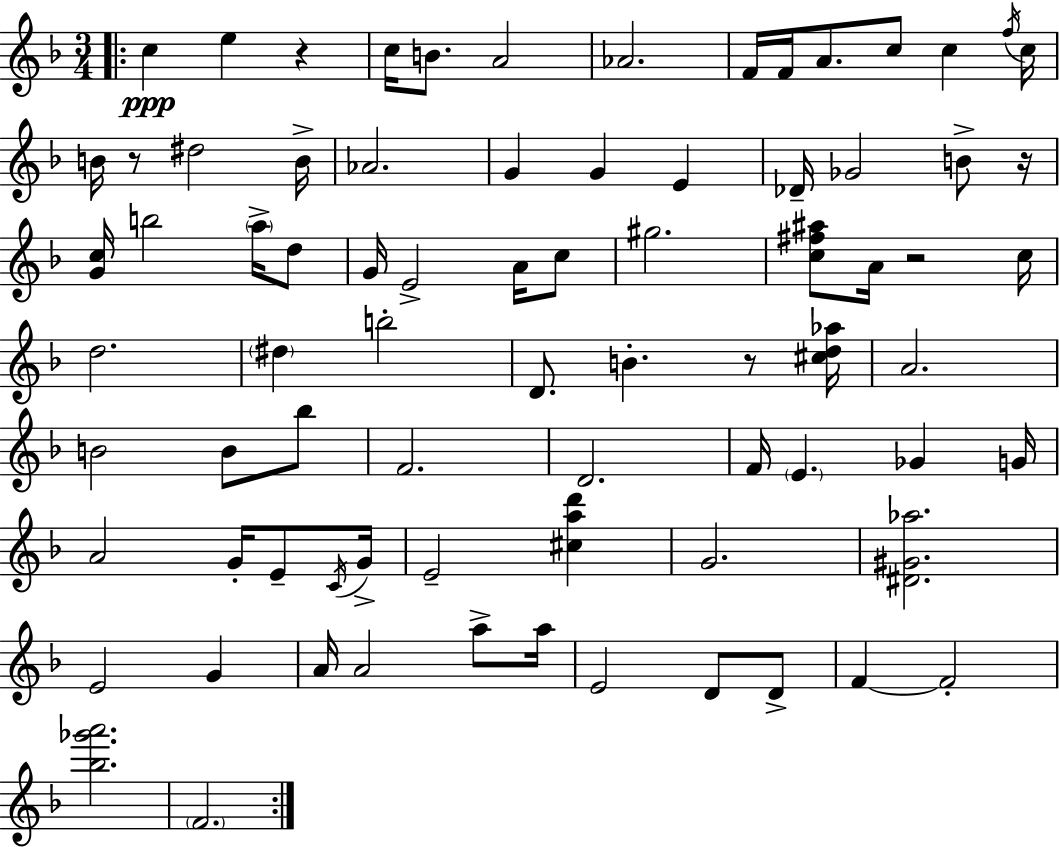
X:1
T:
M:3/4
L:1/8
K:F
|: !ppp!c2 e2 z2 | c/2 =B3/2 A4 | _A6 | F/2 F/2 A3/2 c c2 {/f/2} c/2 |
=B/2 z ^d4 !accent!=B/2 | _A6 | G2 G2 E2 | !tenuto!_D/2 _G4 !accent!=B z/2 |
[Gc]/2 =b4 !accent!a/2 d | G/2 !accent!E4 A/2 c | ^g6 | [c^f^a] =A/2 z4 c/2 |
d6 | ^d2 .=b4 | D3/2 .=B3 z [^cd_a]/2 | A6 |
=B4 =B _b | F6 | D6 | F/2 E3 _G2 =G/2 |
A4 .G/2 !tenuto!E {/C/2} !accent!G/2 | !tenuto!E4 [^cad']2 | G6 | [^D^G_a]6 |
E4 G2 | A/2 A4 !accent!a a/2 | E4 D !accent!D | F2- .F4 |
[b_g'a']6 | F6 :|